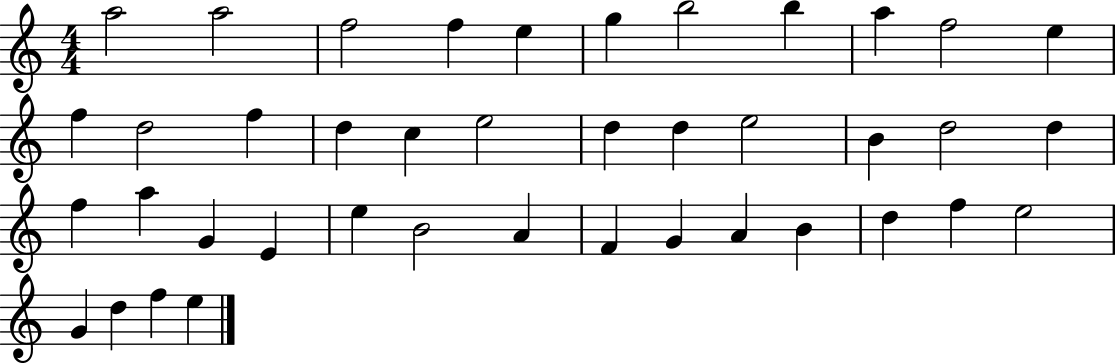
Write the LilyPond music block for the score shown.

{
  \clef treble
  \numericTimeSignature
  \time 4/4
  \key c \major
  a''2 a''2 | f''2 f''4 e''4 | g''4 b''2 b''4 | a''4 f''2 e''4 | \break f''4 d''2 f''4 | d''4 c''4 e''2 | d''4 d''4 e''2 | b'4 d''2 d''4 | \break f''4 a''4 g'4 e'4 | e''4 b'2 a'4 | f'4 g'4 a'4 b'4 | d''4 f''4 e''2 | \break g'4 d''4 f''4 e''4 | \bar "|."
}